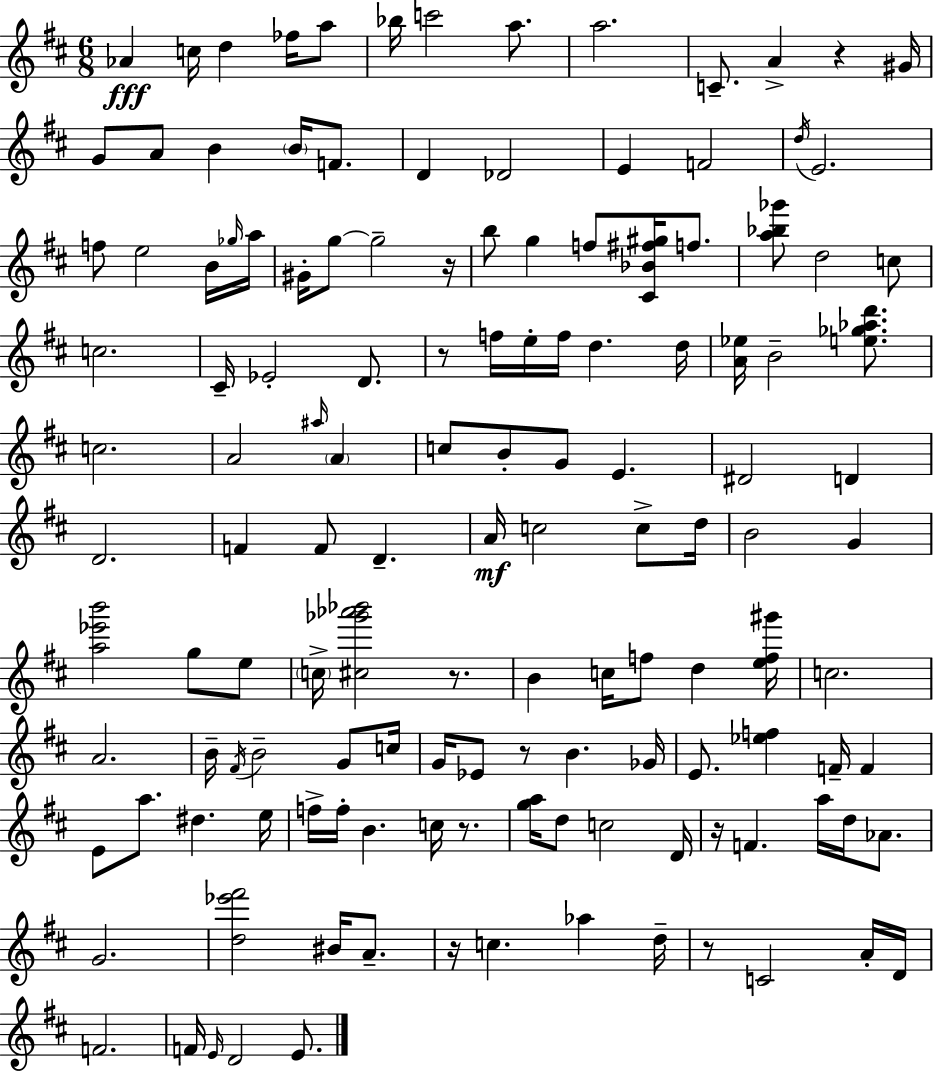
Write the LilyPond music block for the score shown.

{
  \clef treble
  \numericTimeSignature
  \time 6/8
  \key d \major
  aes'4\fff c''16 d''4 fes''16 a''8 | bes''16 c'''2 a''8. | a''2. | c'8.-- a'4-> r4 gis'16 | \break g'8 a'8 b'4 \parenthesize b'16 f'8. | d'4 des'2 | e'4 f'2 | \acciaccatura { d''16 } e'2. | \break f''8 e''2 b'16 \grace { ges''16 } a''16 | gis'16-. g''8~ g''2-- r16 | b''8 g''4 f''8 <cis' bes' fis'' gis''>16 f''8. | <a'' bes'' ges'''>8 d''2 c''8 | \break c''2. | cis'16-- ees'2-. d'8. | r8 f''16 e''16-. f''16 d''4. d''16 | <a' ees''>16 b'2-- <e'' ges'' aes'' d'''>8. | \break c''2. | a'2 \grace { ais''16 } \parenthesize a'4 | c''8 b'8-. g'8 e'4. | dis'2 d'4 | \break d'2. | f'4 f'8 d'4.-- | a'16\mf c''2 c''8-> d''16 | b'2 g'4 | \break <a'' ees''' b'''>2 g''8 e''8 | \parenthesize c''16-> <cis'' ges''' aes''' bes'''>2 r8. | b'4 c''16 f''8 d''4 <e'' f'' gis'''>16 | c''2. | \break a'2. | b'16-- \acciaccatura { fis'16 } b'2-- g'8 c''16 | g'16 ees'8 r8 b'4. ges'16 | e'8. <ees'' f''>4 f'16-- f'4 | \break e'8 a''8. dis''4. e''16 | f''16-> f''16-. b'4. c''16 r8. | <g'' a''>16 d''8 c''2 d'16 | r16 f'4. a''16 d''16 aes'8. | \break g'2. | <d'' ees''' fis'''>2 bis'16 a'8.-- | r16 c''4. aes''4 d''16-- | r8 c'2 a'16-. d'16 | \break f'2. | f'16 \grace { e'16 } d'2 e'8. | \bar "|."
}